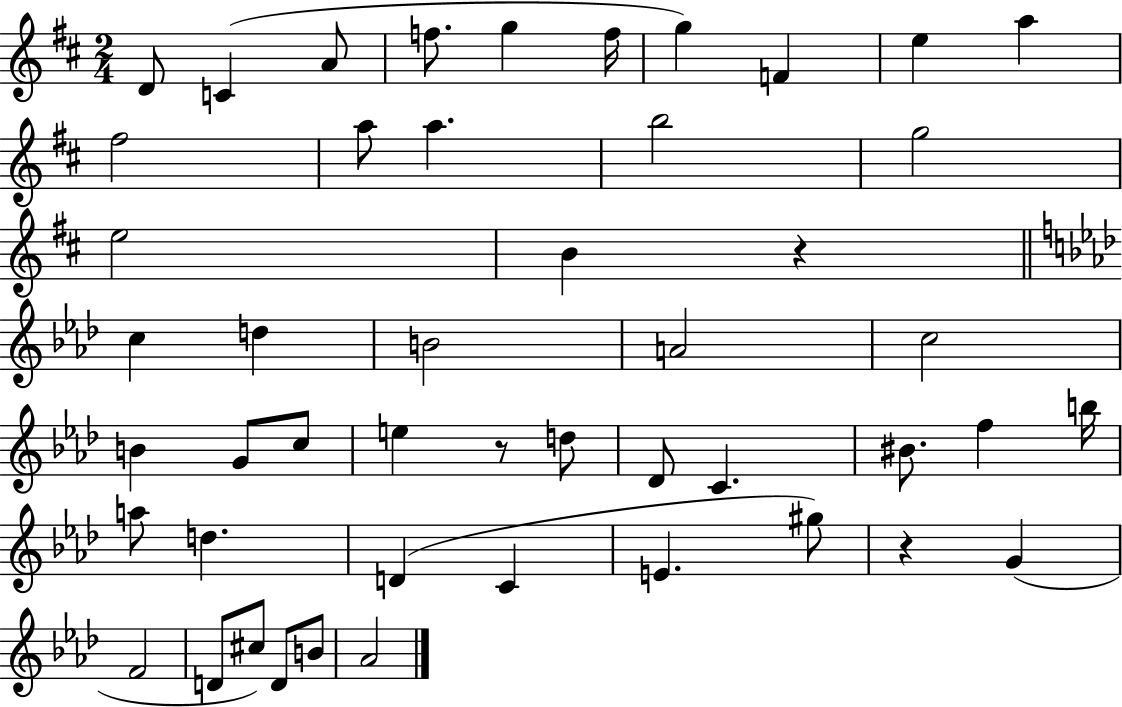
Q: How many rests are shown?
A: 3